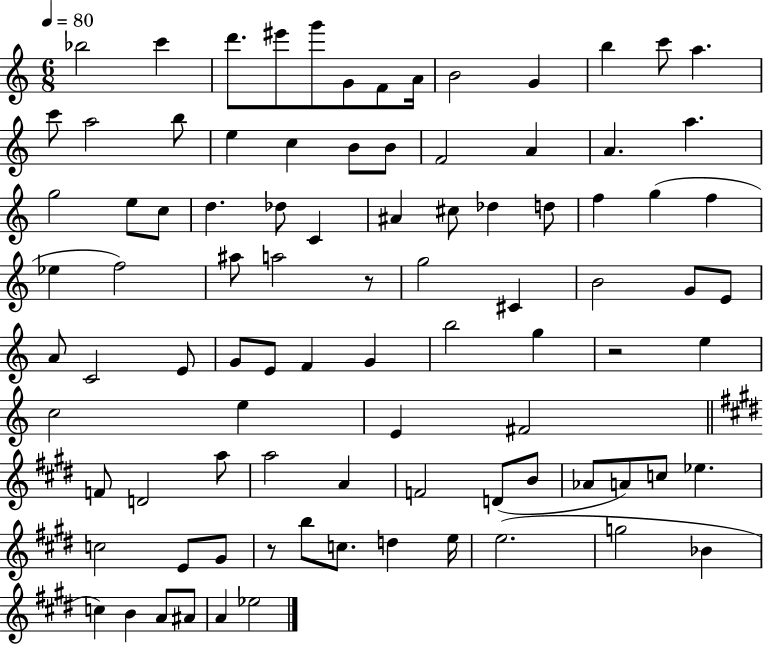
Bb5/h C6/q D6/e. E#6/e G6/e G4/e F4/e A4/s B4/h G4/q B5/q C6/e A5/q. C6/e A5/h B5/e E5/q C5/q B4/e B4/e F4/h A4/q A4/q. A5/q. G5/h E5/e C5/e D5/q. Db5/e C4/q A#4/q C#5/e Db5/q D5/e F5/q G5/q F5/q Eb5/q F5/h A#5/e A5/h R/e G5/h C#4/q B4/h G4/e E4/e A4/e C4/h E4/e G4/e E4/e F4/q G4/q B5/h G5/q R/h E5/q C5/h E5/q E4/q F#4/h F4/e D4/h A5/e A5/h A4/q F4/h D4/e B4/e Ab4/e A4/e C5/e Eb5/q. C5/h E4/e G#4/e R/e B5/e C5/e. D5/q E5/s E5/h. G5/h Bb4/q C5/q B4/q A4/e A#4/e A4/q Eb5/h